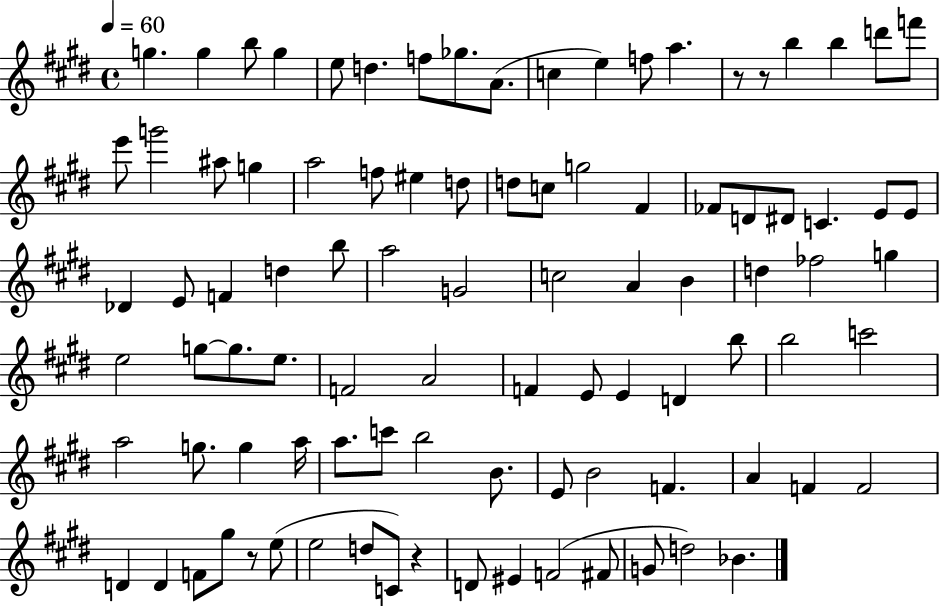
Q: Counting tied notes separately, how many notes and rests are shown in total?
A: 94